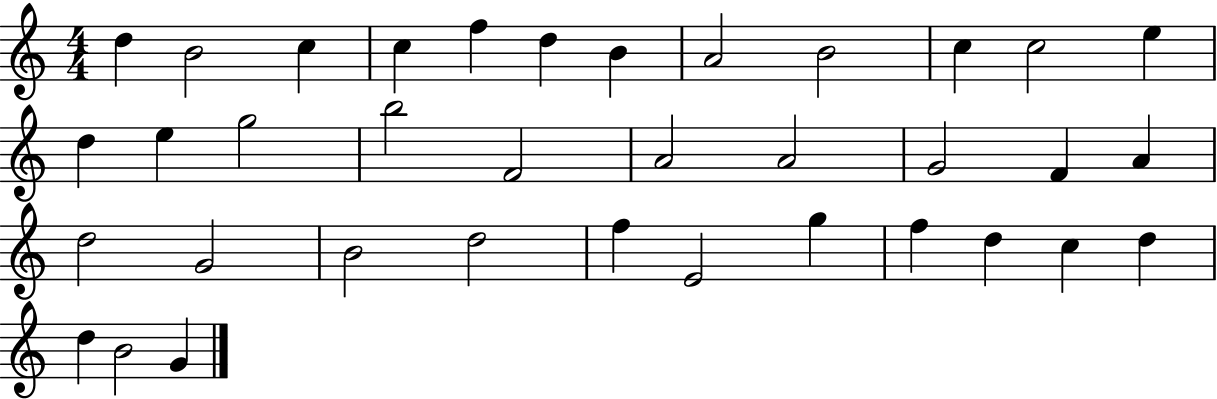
X:1
T:
M:4/4
L:1/8
K:C
d2 B4 c2 | c2 f2 d2 B2 | A4 B4 | c2 c4 e2 |
d2 e2 g4 | b4 F4 | A4 A4 | G4 F2 A2 |
d4 G4 | B4 d4 | f2 E4 g2 | f2 d2 c2 d2 |
d2 B4 G2 |]